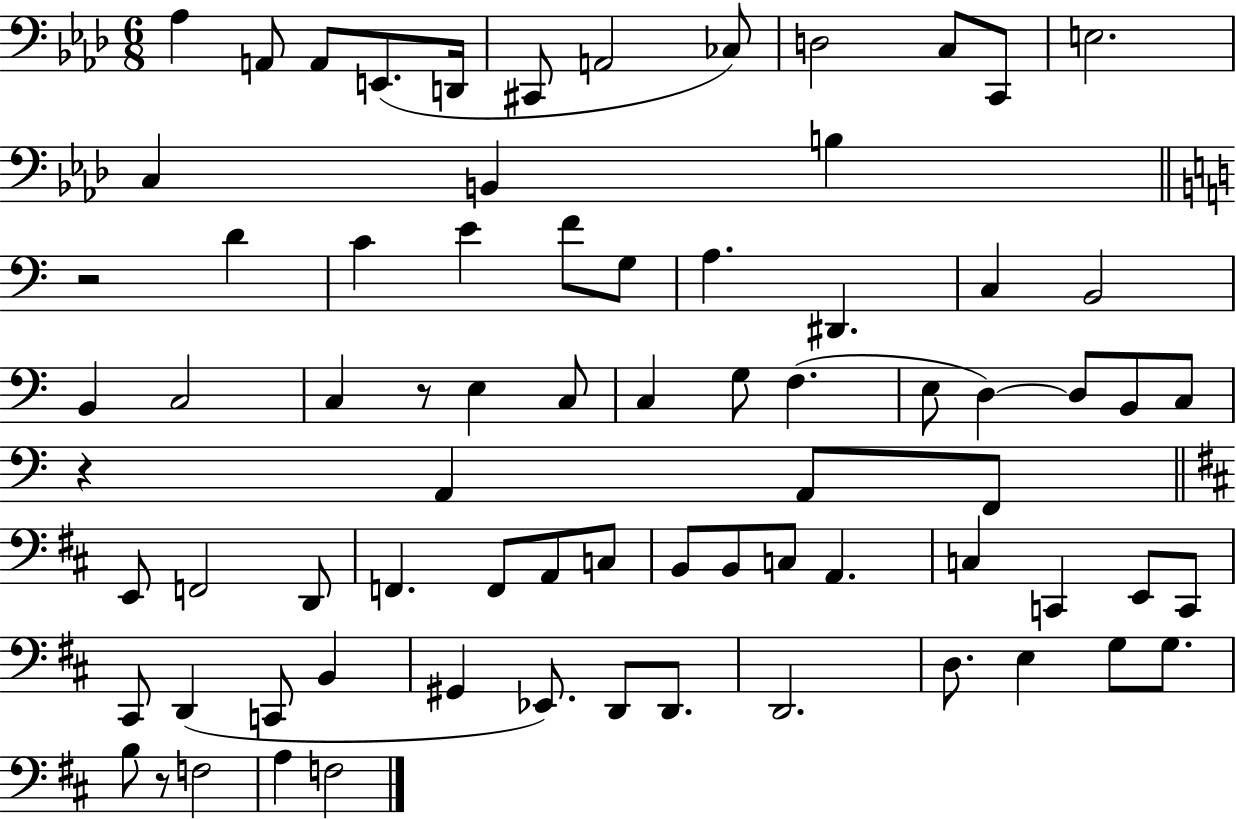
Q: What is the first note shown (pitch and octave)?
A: Ab3